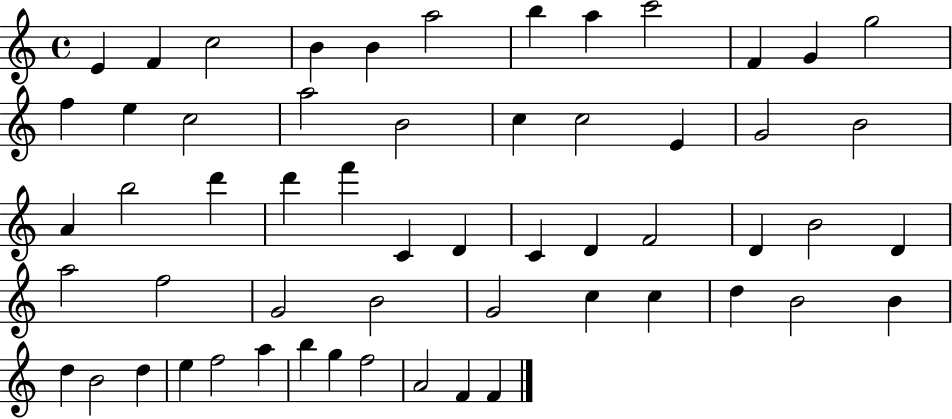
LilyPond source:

{
  \clef treble
  \time 4/4
  \defaultTimeSignature
  \key c \major
  e'4 f'4 c''2 | b'4 b'4 a''2 | b''4 a''4 c'''2 | f'4 g'4 g''2 | \break f''4 e''4 c''2 | a''2 b'2 | c''4 c''2 e'4 | g'2 b'2 | \break a'4 b''2 d'''4 | d'''4 f'''4 c'4 d'4 | c'4 d'4 f'2 | d'4 b'2 d'4 | \break a''2 f''2 | g'2 b'2 | g'2 c''4 c''4 | d''4 b'2 b'4 | \break d''4 b'2 d''4 | e''4 f''2 a''4 | b''4 g''4 f''2 | a'2 f'4 f'4 | \break \bar "|."
}